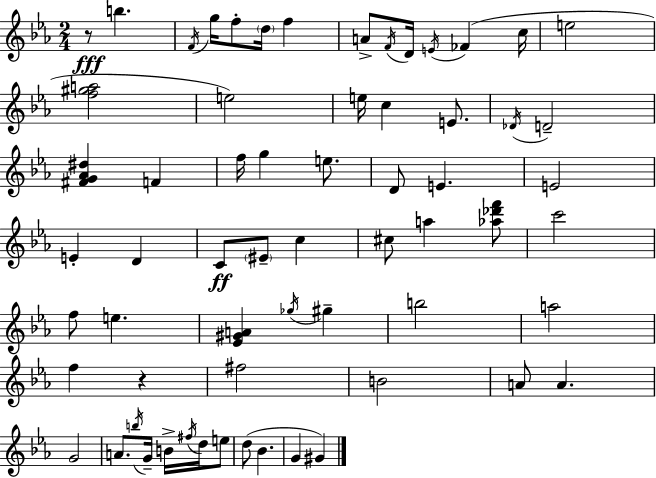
{
  \clef treble
  \numericTimeSignature
  \time 2/4
  \key c \minor
  r8\fff b''4. | \acciaccatura { f'16 } g''16 f''8-. \parenthesize d''16 f''4 | a'8-> \acciaccatura { f'16 } d'16 \acciaccatura { e'16 } fes'4( c''16 | e''2 | \break <f'' gis'' a''>2 | e''2) | e''16 c''4 e'8. | \acciaccatura { des'16 } d'2-- | \break <fis' g' aes' dis''>4 f'4 | f''16 g''4 e''8. | d'8 e'4. | e'2 | \break e'4-. d'4 | c'8\ff \parenthesize eis'8-- c''4 | cis''8 a''4 <aes'' des''' f'''>8 | c'''2 | \break f''8 e''4. | <ees' gis' a'>4 \acciaccatura { ges''16 } gis''4-- | b''2 | a''2 | \break f''4 r4 | fis''2 | b'2 | a'8 a'4. | \break g'2 | a'8. \acciaccatura { b''16 } g'16-- b'16-> \acciaccatura { fis''16 } d''16 e''8 | d''8( bes'4. | g'4 gis'4) | \break \bar "|."
}